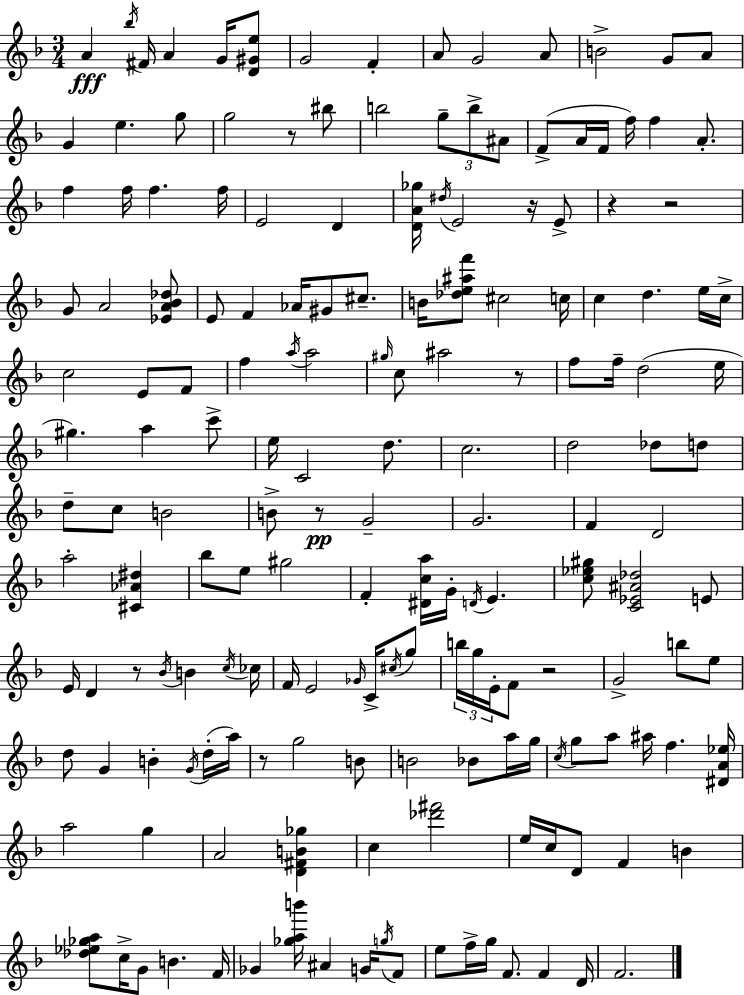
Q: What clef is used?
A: treble